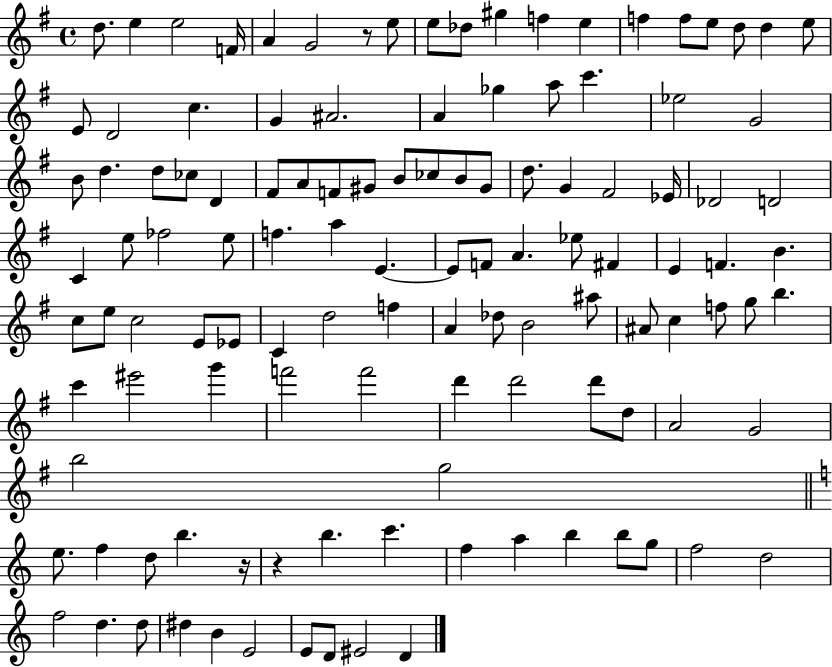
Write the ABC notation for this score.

X:1
T:
M:C
L:1/8
K:G
d3/2 e2 e4 =F/2 | A2 G4 z e | e _d ^g2 =f2 e2 | =f2 =f e d d2 e |
E D4 c3 | G2 ^A6 | A2 _g2 a c'3 | _e4 G4 |
B d3 d _c D2 | F A =F ^G B _c B ^G | d3/2 G2 F4 _E/2 | _D4 =D4 |
C2 e _f4 e | =f3 a2 E3- | E =F A3 _e ^F2 | E2 =F3 B3 |
c e c4 E _E | C2 d4 =f2 | A2 _d B4 ^a | ^A c2 =f g b3 |
c'2 ^e'4 g'2 | =f'4 =f'4 | d'2 d'4 d' d | A4 G4 |
b4 g4 ||
K:Am
e3/2 f2 d b3 z/2 | z2 b3 c'3 | f2 a2 b2 b g | f4 d4 |
f4 d3 d | ^d2 B2 E4 | E D ^E4 D2 |]